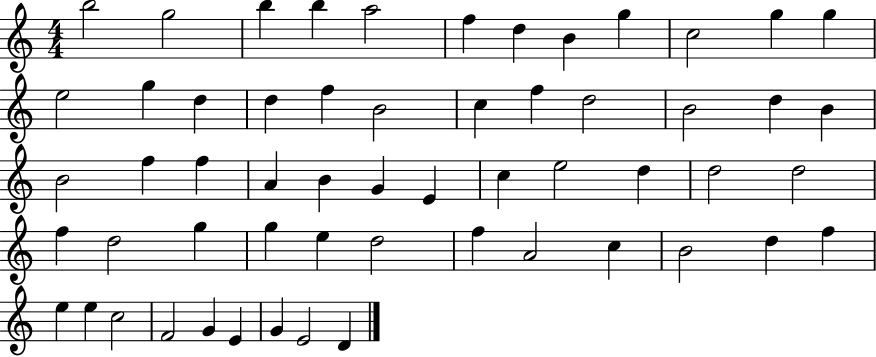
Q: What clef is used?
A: treble